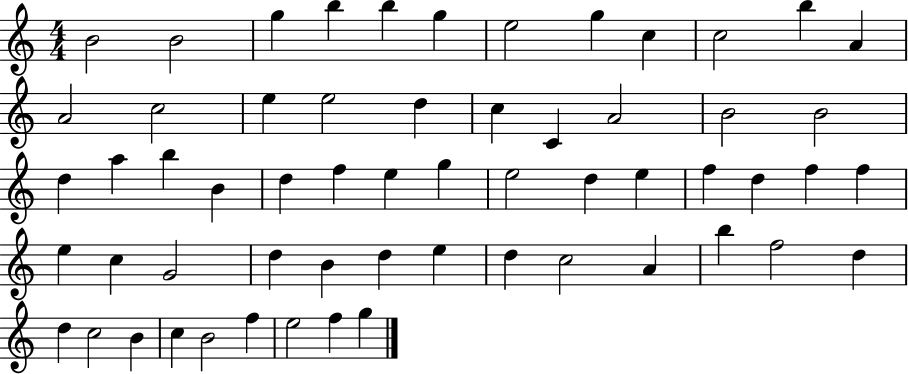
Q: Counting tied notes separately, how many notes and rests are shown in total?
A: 59